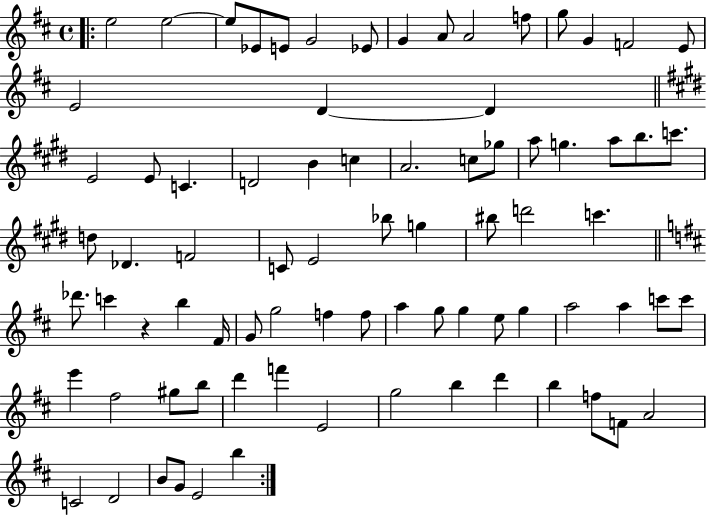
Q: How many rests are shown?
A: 1